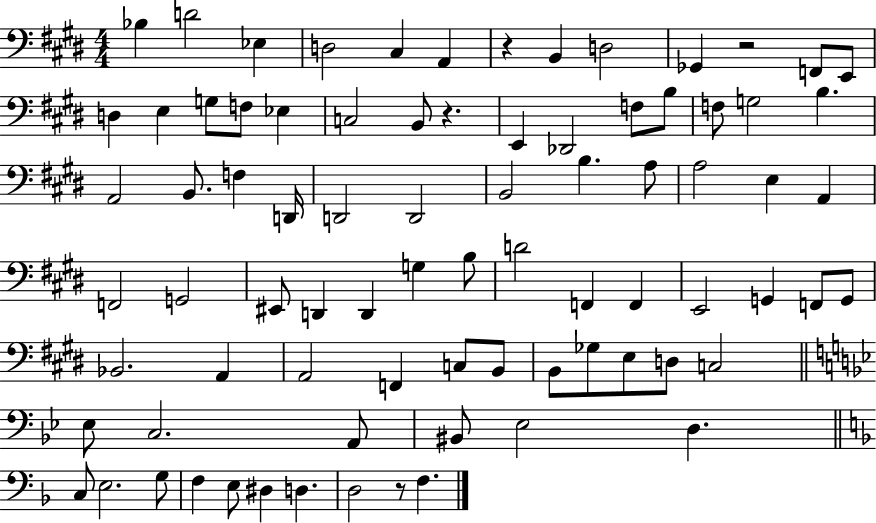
{
  \clef bass
  \numericTimeSignature
  \time 4/4
  \key e \major
  bes4 d'2 ees4 | d2 cis4 a,4 | r4 b,4 d2 | ges,4 r2 f,8 e,8 | \break d4 e4 g8 f8 ees4 | c2 b,8 r4. | e,4 des,2 f8 b8 | f8 g2 b4. | \break a,2 b,8. f4 d,16 | d,2 d,2 | b,2 b4. a8 | a2 e4 a,4 | \break f,2 g,2 | eis,8 d,4 d,4 g4 b8 | d'2 f,4 f,4 | e,2 g,4 f,8 g,8 | \break bes,2. a,4 | a,2 f,4 c8 b,8 | b,8 ges8 e8 d8 c2 | \bar "||" \break \key bes \major ees8 c2. a,8 | bis,8 ees2 d4. | \bar "||" \break \key d \minor c8 e2. g8 | f4 e8 dis4 d4. | d2 r8 f4. | \bar "|."
}